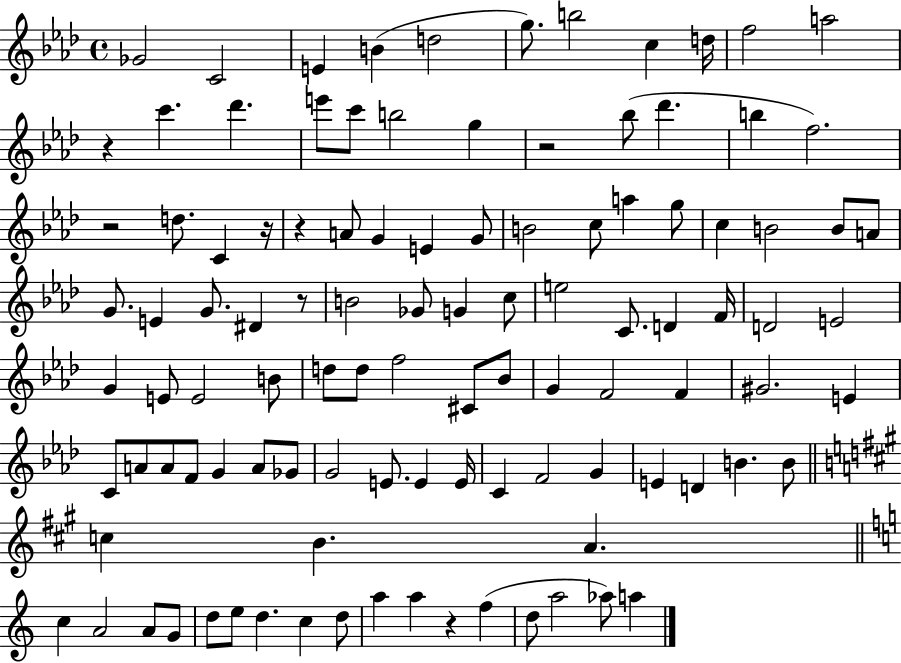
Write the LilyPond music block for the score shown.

{
  \clef treble
  \time 4/4
  \defaultTimeSignature
  \key aes \major
  ges'2 c'2 | e'4 b'4( d''2 | g''8.) b''2 c''4 d''16 | f''2 a''2 | \break r4 c'''4. des'''4. | e'''8 c'''8 b''2 g''4 | r2 bes''8( des'''4. | b''4 f''2.) | \break r2 d''8. c'4 r16 | r4 a'8 g'4 e'4 g'8 | b'2 c''8 a''4 g''8 | c''4 b'2 b'8 a'8 | \break g'8. e'4 g'8. dis'4 r8 | b'2 ges'8 g'4 c''8 | e''2 c'8. d'4 f'16 | d'2 e'2 | \break g'4 e'8 e'2 b'8 | d''8 d''8 f''2 cis'8 bes'8 | g'4 f'2 f'4 | gis'2. e'4 | \break c'8 a'8 a'8 f'8 g'4 a'8 ges'8 | g'2 e'8. e'4 e'16 | c'4 f'2 g'4 | e'4 d'4 b'4. b'8 | \break \bar "||" \break \key a \major c''4 b'4. a'4. | \bar "||" \break \key a \minor c''4 a'2 a'8 g'8 | d''8 e''8 d''4. c''4 d''8 | a''4 a''4 r4 f''4( | d''8 a''2 aes''8) a''4 | \break \bar "|."
}